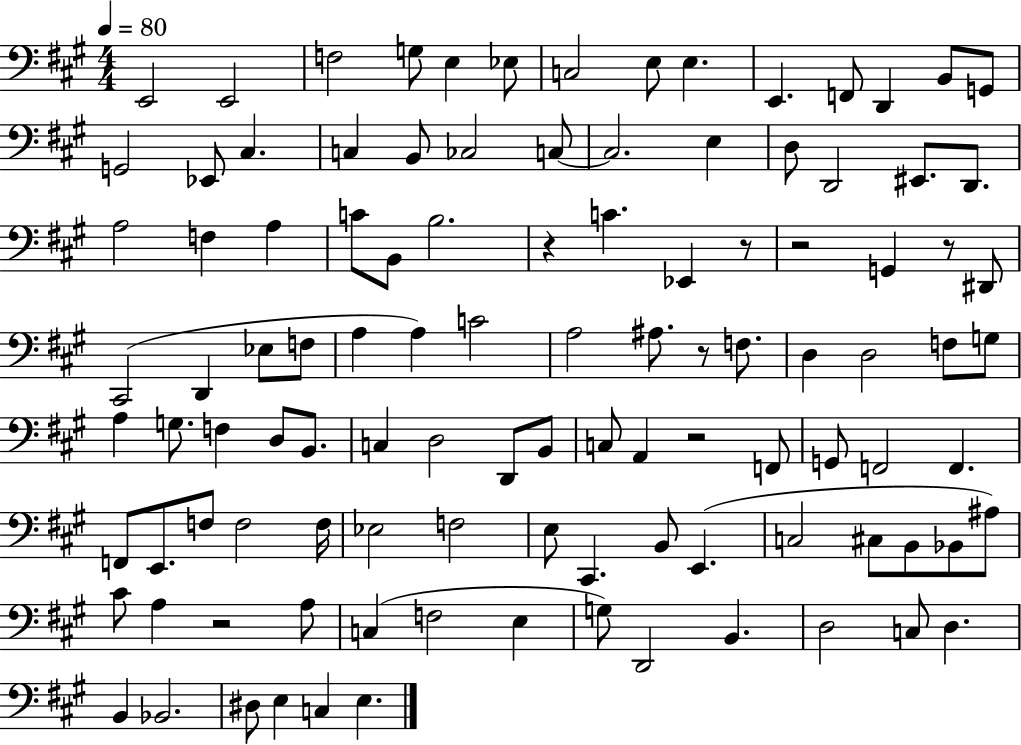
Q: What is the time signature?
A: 4/4